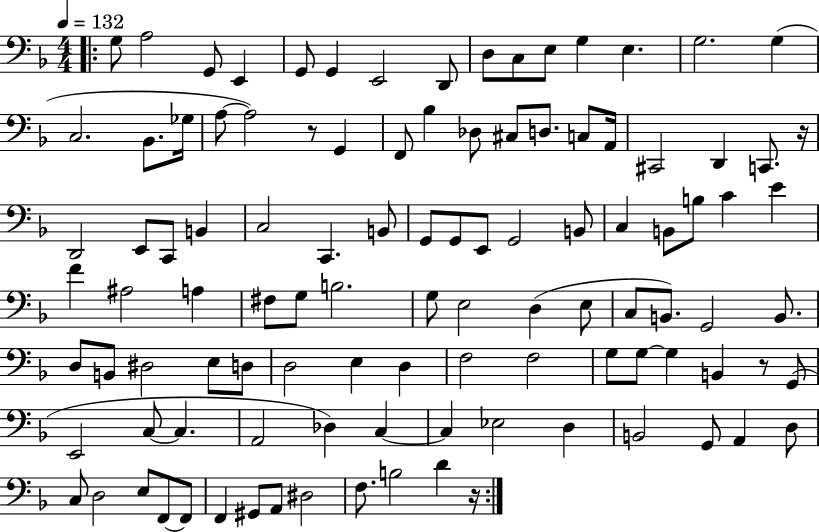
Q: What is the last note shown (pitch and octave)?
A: D4